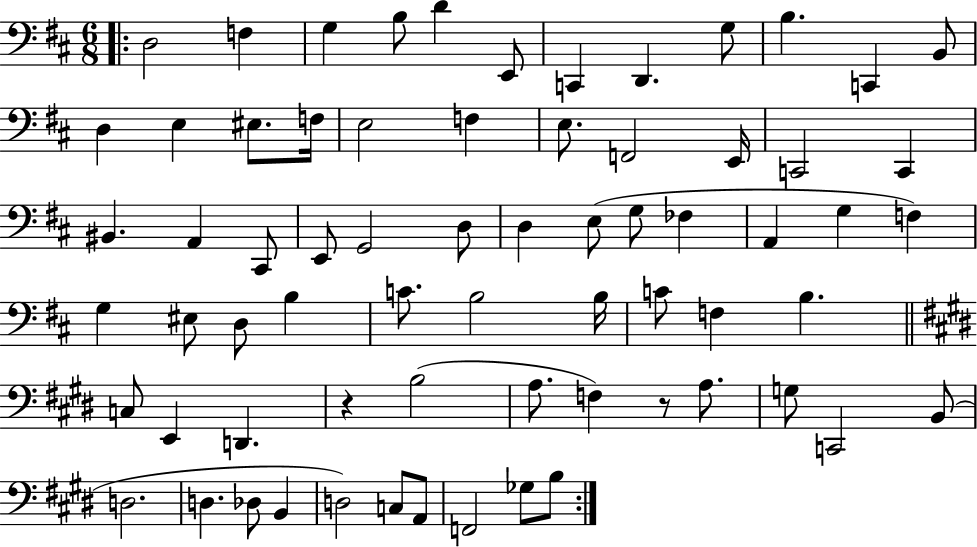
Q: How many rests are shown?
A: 2